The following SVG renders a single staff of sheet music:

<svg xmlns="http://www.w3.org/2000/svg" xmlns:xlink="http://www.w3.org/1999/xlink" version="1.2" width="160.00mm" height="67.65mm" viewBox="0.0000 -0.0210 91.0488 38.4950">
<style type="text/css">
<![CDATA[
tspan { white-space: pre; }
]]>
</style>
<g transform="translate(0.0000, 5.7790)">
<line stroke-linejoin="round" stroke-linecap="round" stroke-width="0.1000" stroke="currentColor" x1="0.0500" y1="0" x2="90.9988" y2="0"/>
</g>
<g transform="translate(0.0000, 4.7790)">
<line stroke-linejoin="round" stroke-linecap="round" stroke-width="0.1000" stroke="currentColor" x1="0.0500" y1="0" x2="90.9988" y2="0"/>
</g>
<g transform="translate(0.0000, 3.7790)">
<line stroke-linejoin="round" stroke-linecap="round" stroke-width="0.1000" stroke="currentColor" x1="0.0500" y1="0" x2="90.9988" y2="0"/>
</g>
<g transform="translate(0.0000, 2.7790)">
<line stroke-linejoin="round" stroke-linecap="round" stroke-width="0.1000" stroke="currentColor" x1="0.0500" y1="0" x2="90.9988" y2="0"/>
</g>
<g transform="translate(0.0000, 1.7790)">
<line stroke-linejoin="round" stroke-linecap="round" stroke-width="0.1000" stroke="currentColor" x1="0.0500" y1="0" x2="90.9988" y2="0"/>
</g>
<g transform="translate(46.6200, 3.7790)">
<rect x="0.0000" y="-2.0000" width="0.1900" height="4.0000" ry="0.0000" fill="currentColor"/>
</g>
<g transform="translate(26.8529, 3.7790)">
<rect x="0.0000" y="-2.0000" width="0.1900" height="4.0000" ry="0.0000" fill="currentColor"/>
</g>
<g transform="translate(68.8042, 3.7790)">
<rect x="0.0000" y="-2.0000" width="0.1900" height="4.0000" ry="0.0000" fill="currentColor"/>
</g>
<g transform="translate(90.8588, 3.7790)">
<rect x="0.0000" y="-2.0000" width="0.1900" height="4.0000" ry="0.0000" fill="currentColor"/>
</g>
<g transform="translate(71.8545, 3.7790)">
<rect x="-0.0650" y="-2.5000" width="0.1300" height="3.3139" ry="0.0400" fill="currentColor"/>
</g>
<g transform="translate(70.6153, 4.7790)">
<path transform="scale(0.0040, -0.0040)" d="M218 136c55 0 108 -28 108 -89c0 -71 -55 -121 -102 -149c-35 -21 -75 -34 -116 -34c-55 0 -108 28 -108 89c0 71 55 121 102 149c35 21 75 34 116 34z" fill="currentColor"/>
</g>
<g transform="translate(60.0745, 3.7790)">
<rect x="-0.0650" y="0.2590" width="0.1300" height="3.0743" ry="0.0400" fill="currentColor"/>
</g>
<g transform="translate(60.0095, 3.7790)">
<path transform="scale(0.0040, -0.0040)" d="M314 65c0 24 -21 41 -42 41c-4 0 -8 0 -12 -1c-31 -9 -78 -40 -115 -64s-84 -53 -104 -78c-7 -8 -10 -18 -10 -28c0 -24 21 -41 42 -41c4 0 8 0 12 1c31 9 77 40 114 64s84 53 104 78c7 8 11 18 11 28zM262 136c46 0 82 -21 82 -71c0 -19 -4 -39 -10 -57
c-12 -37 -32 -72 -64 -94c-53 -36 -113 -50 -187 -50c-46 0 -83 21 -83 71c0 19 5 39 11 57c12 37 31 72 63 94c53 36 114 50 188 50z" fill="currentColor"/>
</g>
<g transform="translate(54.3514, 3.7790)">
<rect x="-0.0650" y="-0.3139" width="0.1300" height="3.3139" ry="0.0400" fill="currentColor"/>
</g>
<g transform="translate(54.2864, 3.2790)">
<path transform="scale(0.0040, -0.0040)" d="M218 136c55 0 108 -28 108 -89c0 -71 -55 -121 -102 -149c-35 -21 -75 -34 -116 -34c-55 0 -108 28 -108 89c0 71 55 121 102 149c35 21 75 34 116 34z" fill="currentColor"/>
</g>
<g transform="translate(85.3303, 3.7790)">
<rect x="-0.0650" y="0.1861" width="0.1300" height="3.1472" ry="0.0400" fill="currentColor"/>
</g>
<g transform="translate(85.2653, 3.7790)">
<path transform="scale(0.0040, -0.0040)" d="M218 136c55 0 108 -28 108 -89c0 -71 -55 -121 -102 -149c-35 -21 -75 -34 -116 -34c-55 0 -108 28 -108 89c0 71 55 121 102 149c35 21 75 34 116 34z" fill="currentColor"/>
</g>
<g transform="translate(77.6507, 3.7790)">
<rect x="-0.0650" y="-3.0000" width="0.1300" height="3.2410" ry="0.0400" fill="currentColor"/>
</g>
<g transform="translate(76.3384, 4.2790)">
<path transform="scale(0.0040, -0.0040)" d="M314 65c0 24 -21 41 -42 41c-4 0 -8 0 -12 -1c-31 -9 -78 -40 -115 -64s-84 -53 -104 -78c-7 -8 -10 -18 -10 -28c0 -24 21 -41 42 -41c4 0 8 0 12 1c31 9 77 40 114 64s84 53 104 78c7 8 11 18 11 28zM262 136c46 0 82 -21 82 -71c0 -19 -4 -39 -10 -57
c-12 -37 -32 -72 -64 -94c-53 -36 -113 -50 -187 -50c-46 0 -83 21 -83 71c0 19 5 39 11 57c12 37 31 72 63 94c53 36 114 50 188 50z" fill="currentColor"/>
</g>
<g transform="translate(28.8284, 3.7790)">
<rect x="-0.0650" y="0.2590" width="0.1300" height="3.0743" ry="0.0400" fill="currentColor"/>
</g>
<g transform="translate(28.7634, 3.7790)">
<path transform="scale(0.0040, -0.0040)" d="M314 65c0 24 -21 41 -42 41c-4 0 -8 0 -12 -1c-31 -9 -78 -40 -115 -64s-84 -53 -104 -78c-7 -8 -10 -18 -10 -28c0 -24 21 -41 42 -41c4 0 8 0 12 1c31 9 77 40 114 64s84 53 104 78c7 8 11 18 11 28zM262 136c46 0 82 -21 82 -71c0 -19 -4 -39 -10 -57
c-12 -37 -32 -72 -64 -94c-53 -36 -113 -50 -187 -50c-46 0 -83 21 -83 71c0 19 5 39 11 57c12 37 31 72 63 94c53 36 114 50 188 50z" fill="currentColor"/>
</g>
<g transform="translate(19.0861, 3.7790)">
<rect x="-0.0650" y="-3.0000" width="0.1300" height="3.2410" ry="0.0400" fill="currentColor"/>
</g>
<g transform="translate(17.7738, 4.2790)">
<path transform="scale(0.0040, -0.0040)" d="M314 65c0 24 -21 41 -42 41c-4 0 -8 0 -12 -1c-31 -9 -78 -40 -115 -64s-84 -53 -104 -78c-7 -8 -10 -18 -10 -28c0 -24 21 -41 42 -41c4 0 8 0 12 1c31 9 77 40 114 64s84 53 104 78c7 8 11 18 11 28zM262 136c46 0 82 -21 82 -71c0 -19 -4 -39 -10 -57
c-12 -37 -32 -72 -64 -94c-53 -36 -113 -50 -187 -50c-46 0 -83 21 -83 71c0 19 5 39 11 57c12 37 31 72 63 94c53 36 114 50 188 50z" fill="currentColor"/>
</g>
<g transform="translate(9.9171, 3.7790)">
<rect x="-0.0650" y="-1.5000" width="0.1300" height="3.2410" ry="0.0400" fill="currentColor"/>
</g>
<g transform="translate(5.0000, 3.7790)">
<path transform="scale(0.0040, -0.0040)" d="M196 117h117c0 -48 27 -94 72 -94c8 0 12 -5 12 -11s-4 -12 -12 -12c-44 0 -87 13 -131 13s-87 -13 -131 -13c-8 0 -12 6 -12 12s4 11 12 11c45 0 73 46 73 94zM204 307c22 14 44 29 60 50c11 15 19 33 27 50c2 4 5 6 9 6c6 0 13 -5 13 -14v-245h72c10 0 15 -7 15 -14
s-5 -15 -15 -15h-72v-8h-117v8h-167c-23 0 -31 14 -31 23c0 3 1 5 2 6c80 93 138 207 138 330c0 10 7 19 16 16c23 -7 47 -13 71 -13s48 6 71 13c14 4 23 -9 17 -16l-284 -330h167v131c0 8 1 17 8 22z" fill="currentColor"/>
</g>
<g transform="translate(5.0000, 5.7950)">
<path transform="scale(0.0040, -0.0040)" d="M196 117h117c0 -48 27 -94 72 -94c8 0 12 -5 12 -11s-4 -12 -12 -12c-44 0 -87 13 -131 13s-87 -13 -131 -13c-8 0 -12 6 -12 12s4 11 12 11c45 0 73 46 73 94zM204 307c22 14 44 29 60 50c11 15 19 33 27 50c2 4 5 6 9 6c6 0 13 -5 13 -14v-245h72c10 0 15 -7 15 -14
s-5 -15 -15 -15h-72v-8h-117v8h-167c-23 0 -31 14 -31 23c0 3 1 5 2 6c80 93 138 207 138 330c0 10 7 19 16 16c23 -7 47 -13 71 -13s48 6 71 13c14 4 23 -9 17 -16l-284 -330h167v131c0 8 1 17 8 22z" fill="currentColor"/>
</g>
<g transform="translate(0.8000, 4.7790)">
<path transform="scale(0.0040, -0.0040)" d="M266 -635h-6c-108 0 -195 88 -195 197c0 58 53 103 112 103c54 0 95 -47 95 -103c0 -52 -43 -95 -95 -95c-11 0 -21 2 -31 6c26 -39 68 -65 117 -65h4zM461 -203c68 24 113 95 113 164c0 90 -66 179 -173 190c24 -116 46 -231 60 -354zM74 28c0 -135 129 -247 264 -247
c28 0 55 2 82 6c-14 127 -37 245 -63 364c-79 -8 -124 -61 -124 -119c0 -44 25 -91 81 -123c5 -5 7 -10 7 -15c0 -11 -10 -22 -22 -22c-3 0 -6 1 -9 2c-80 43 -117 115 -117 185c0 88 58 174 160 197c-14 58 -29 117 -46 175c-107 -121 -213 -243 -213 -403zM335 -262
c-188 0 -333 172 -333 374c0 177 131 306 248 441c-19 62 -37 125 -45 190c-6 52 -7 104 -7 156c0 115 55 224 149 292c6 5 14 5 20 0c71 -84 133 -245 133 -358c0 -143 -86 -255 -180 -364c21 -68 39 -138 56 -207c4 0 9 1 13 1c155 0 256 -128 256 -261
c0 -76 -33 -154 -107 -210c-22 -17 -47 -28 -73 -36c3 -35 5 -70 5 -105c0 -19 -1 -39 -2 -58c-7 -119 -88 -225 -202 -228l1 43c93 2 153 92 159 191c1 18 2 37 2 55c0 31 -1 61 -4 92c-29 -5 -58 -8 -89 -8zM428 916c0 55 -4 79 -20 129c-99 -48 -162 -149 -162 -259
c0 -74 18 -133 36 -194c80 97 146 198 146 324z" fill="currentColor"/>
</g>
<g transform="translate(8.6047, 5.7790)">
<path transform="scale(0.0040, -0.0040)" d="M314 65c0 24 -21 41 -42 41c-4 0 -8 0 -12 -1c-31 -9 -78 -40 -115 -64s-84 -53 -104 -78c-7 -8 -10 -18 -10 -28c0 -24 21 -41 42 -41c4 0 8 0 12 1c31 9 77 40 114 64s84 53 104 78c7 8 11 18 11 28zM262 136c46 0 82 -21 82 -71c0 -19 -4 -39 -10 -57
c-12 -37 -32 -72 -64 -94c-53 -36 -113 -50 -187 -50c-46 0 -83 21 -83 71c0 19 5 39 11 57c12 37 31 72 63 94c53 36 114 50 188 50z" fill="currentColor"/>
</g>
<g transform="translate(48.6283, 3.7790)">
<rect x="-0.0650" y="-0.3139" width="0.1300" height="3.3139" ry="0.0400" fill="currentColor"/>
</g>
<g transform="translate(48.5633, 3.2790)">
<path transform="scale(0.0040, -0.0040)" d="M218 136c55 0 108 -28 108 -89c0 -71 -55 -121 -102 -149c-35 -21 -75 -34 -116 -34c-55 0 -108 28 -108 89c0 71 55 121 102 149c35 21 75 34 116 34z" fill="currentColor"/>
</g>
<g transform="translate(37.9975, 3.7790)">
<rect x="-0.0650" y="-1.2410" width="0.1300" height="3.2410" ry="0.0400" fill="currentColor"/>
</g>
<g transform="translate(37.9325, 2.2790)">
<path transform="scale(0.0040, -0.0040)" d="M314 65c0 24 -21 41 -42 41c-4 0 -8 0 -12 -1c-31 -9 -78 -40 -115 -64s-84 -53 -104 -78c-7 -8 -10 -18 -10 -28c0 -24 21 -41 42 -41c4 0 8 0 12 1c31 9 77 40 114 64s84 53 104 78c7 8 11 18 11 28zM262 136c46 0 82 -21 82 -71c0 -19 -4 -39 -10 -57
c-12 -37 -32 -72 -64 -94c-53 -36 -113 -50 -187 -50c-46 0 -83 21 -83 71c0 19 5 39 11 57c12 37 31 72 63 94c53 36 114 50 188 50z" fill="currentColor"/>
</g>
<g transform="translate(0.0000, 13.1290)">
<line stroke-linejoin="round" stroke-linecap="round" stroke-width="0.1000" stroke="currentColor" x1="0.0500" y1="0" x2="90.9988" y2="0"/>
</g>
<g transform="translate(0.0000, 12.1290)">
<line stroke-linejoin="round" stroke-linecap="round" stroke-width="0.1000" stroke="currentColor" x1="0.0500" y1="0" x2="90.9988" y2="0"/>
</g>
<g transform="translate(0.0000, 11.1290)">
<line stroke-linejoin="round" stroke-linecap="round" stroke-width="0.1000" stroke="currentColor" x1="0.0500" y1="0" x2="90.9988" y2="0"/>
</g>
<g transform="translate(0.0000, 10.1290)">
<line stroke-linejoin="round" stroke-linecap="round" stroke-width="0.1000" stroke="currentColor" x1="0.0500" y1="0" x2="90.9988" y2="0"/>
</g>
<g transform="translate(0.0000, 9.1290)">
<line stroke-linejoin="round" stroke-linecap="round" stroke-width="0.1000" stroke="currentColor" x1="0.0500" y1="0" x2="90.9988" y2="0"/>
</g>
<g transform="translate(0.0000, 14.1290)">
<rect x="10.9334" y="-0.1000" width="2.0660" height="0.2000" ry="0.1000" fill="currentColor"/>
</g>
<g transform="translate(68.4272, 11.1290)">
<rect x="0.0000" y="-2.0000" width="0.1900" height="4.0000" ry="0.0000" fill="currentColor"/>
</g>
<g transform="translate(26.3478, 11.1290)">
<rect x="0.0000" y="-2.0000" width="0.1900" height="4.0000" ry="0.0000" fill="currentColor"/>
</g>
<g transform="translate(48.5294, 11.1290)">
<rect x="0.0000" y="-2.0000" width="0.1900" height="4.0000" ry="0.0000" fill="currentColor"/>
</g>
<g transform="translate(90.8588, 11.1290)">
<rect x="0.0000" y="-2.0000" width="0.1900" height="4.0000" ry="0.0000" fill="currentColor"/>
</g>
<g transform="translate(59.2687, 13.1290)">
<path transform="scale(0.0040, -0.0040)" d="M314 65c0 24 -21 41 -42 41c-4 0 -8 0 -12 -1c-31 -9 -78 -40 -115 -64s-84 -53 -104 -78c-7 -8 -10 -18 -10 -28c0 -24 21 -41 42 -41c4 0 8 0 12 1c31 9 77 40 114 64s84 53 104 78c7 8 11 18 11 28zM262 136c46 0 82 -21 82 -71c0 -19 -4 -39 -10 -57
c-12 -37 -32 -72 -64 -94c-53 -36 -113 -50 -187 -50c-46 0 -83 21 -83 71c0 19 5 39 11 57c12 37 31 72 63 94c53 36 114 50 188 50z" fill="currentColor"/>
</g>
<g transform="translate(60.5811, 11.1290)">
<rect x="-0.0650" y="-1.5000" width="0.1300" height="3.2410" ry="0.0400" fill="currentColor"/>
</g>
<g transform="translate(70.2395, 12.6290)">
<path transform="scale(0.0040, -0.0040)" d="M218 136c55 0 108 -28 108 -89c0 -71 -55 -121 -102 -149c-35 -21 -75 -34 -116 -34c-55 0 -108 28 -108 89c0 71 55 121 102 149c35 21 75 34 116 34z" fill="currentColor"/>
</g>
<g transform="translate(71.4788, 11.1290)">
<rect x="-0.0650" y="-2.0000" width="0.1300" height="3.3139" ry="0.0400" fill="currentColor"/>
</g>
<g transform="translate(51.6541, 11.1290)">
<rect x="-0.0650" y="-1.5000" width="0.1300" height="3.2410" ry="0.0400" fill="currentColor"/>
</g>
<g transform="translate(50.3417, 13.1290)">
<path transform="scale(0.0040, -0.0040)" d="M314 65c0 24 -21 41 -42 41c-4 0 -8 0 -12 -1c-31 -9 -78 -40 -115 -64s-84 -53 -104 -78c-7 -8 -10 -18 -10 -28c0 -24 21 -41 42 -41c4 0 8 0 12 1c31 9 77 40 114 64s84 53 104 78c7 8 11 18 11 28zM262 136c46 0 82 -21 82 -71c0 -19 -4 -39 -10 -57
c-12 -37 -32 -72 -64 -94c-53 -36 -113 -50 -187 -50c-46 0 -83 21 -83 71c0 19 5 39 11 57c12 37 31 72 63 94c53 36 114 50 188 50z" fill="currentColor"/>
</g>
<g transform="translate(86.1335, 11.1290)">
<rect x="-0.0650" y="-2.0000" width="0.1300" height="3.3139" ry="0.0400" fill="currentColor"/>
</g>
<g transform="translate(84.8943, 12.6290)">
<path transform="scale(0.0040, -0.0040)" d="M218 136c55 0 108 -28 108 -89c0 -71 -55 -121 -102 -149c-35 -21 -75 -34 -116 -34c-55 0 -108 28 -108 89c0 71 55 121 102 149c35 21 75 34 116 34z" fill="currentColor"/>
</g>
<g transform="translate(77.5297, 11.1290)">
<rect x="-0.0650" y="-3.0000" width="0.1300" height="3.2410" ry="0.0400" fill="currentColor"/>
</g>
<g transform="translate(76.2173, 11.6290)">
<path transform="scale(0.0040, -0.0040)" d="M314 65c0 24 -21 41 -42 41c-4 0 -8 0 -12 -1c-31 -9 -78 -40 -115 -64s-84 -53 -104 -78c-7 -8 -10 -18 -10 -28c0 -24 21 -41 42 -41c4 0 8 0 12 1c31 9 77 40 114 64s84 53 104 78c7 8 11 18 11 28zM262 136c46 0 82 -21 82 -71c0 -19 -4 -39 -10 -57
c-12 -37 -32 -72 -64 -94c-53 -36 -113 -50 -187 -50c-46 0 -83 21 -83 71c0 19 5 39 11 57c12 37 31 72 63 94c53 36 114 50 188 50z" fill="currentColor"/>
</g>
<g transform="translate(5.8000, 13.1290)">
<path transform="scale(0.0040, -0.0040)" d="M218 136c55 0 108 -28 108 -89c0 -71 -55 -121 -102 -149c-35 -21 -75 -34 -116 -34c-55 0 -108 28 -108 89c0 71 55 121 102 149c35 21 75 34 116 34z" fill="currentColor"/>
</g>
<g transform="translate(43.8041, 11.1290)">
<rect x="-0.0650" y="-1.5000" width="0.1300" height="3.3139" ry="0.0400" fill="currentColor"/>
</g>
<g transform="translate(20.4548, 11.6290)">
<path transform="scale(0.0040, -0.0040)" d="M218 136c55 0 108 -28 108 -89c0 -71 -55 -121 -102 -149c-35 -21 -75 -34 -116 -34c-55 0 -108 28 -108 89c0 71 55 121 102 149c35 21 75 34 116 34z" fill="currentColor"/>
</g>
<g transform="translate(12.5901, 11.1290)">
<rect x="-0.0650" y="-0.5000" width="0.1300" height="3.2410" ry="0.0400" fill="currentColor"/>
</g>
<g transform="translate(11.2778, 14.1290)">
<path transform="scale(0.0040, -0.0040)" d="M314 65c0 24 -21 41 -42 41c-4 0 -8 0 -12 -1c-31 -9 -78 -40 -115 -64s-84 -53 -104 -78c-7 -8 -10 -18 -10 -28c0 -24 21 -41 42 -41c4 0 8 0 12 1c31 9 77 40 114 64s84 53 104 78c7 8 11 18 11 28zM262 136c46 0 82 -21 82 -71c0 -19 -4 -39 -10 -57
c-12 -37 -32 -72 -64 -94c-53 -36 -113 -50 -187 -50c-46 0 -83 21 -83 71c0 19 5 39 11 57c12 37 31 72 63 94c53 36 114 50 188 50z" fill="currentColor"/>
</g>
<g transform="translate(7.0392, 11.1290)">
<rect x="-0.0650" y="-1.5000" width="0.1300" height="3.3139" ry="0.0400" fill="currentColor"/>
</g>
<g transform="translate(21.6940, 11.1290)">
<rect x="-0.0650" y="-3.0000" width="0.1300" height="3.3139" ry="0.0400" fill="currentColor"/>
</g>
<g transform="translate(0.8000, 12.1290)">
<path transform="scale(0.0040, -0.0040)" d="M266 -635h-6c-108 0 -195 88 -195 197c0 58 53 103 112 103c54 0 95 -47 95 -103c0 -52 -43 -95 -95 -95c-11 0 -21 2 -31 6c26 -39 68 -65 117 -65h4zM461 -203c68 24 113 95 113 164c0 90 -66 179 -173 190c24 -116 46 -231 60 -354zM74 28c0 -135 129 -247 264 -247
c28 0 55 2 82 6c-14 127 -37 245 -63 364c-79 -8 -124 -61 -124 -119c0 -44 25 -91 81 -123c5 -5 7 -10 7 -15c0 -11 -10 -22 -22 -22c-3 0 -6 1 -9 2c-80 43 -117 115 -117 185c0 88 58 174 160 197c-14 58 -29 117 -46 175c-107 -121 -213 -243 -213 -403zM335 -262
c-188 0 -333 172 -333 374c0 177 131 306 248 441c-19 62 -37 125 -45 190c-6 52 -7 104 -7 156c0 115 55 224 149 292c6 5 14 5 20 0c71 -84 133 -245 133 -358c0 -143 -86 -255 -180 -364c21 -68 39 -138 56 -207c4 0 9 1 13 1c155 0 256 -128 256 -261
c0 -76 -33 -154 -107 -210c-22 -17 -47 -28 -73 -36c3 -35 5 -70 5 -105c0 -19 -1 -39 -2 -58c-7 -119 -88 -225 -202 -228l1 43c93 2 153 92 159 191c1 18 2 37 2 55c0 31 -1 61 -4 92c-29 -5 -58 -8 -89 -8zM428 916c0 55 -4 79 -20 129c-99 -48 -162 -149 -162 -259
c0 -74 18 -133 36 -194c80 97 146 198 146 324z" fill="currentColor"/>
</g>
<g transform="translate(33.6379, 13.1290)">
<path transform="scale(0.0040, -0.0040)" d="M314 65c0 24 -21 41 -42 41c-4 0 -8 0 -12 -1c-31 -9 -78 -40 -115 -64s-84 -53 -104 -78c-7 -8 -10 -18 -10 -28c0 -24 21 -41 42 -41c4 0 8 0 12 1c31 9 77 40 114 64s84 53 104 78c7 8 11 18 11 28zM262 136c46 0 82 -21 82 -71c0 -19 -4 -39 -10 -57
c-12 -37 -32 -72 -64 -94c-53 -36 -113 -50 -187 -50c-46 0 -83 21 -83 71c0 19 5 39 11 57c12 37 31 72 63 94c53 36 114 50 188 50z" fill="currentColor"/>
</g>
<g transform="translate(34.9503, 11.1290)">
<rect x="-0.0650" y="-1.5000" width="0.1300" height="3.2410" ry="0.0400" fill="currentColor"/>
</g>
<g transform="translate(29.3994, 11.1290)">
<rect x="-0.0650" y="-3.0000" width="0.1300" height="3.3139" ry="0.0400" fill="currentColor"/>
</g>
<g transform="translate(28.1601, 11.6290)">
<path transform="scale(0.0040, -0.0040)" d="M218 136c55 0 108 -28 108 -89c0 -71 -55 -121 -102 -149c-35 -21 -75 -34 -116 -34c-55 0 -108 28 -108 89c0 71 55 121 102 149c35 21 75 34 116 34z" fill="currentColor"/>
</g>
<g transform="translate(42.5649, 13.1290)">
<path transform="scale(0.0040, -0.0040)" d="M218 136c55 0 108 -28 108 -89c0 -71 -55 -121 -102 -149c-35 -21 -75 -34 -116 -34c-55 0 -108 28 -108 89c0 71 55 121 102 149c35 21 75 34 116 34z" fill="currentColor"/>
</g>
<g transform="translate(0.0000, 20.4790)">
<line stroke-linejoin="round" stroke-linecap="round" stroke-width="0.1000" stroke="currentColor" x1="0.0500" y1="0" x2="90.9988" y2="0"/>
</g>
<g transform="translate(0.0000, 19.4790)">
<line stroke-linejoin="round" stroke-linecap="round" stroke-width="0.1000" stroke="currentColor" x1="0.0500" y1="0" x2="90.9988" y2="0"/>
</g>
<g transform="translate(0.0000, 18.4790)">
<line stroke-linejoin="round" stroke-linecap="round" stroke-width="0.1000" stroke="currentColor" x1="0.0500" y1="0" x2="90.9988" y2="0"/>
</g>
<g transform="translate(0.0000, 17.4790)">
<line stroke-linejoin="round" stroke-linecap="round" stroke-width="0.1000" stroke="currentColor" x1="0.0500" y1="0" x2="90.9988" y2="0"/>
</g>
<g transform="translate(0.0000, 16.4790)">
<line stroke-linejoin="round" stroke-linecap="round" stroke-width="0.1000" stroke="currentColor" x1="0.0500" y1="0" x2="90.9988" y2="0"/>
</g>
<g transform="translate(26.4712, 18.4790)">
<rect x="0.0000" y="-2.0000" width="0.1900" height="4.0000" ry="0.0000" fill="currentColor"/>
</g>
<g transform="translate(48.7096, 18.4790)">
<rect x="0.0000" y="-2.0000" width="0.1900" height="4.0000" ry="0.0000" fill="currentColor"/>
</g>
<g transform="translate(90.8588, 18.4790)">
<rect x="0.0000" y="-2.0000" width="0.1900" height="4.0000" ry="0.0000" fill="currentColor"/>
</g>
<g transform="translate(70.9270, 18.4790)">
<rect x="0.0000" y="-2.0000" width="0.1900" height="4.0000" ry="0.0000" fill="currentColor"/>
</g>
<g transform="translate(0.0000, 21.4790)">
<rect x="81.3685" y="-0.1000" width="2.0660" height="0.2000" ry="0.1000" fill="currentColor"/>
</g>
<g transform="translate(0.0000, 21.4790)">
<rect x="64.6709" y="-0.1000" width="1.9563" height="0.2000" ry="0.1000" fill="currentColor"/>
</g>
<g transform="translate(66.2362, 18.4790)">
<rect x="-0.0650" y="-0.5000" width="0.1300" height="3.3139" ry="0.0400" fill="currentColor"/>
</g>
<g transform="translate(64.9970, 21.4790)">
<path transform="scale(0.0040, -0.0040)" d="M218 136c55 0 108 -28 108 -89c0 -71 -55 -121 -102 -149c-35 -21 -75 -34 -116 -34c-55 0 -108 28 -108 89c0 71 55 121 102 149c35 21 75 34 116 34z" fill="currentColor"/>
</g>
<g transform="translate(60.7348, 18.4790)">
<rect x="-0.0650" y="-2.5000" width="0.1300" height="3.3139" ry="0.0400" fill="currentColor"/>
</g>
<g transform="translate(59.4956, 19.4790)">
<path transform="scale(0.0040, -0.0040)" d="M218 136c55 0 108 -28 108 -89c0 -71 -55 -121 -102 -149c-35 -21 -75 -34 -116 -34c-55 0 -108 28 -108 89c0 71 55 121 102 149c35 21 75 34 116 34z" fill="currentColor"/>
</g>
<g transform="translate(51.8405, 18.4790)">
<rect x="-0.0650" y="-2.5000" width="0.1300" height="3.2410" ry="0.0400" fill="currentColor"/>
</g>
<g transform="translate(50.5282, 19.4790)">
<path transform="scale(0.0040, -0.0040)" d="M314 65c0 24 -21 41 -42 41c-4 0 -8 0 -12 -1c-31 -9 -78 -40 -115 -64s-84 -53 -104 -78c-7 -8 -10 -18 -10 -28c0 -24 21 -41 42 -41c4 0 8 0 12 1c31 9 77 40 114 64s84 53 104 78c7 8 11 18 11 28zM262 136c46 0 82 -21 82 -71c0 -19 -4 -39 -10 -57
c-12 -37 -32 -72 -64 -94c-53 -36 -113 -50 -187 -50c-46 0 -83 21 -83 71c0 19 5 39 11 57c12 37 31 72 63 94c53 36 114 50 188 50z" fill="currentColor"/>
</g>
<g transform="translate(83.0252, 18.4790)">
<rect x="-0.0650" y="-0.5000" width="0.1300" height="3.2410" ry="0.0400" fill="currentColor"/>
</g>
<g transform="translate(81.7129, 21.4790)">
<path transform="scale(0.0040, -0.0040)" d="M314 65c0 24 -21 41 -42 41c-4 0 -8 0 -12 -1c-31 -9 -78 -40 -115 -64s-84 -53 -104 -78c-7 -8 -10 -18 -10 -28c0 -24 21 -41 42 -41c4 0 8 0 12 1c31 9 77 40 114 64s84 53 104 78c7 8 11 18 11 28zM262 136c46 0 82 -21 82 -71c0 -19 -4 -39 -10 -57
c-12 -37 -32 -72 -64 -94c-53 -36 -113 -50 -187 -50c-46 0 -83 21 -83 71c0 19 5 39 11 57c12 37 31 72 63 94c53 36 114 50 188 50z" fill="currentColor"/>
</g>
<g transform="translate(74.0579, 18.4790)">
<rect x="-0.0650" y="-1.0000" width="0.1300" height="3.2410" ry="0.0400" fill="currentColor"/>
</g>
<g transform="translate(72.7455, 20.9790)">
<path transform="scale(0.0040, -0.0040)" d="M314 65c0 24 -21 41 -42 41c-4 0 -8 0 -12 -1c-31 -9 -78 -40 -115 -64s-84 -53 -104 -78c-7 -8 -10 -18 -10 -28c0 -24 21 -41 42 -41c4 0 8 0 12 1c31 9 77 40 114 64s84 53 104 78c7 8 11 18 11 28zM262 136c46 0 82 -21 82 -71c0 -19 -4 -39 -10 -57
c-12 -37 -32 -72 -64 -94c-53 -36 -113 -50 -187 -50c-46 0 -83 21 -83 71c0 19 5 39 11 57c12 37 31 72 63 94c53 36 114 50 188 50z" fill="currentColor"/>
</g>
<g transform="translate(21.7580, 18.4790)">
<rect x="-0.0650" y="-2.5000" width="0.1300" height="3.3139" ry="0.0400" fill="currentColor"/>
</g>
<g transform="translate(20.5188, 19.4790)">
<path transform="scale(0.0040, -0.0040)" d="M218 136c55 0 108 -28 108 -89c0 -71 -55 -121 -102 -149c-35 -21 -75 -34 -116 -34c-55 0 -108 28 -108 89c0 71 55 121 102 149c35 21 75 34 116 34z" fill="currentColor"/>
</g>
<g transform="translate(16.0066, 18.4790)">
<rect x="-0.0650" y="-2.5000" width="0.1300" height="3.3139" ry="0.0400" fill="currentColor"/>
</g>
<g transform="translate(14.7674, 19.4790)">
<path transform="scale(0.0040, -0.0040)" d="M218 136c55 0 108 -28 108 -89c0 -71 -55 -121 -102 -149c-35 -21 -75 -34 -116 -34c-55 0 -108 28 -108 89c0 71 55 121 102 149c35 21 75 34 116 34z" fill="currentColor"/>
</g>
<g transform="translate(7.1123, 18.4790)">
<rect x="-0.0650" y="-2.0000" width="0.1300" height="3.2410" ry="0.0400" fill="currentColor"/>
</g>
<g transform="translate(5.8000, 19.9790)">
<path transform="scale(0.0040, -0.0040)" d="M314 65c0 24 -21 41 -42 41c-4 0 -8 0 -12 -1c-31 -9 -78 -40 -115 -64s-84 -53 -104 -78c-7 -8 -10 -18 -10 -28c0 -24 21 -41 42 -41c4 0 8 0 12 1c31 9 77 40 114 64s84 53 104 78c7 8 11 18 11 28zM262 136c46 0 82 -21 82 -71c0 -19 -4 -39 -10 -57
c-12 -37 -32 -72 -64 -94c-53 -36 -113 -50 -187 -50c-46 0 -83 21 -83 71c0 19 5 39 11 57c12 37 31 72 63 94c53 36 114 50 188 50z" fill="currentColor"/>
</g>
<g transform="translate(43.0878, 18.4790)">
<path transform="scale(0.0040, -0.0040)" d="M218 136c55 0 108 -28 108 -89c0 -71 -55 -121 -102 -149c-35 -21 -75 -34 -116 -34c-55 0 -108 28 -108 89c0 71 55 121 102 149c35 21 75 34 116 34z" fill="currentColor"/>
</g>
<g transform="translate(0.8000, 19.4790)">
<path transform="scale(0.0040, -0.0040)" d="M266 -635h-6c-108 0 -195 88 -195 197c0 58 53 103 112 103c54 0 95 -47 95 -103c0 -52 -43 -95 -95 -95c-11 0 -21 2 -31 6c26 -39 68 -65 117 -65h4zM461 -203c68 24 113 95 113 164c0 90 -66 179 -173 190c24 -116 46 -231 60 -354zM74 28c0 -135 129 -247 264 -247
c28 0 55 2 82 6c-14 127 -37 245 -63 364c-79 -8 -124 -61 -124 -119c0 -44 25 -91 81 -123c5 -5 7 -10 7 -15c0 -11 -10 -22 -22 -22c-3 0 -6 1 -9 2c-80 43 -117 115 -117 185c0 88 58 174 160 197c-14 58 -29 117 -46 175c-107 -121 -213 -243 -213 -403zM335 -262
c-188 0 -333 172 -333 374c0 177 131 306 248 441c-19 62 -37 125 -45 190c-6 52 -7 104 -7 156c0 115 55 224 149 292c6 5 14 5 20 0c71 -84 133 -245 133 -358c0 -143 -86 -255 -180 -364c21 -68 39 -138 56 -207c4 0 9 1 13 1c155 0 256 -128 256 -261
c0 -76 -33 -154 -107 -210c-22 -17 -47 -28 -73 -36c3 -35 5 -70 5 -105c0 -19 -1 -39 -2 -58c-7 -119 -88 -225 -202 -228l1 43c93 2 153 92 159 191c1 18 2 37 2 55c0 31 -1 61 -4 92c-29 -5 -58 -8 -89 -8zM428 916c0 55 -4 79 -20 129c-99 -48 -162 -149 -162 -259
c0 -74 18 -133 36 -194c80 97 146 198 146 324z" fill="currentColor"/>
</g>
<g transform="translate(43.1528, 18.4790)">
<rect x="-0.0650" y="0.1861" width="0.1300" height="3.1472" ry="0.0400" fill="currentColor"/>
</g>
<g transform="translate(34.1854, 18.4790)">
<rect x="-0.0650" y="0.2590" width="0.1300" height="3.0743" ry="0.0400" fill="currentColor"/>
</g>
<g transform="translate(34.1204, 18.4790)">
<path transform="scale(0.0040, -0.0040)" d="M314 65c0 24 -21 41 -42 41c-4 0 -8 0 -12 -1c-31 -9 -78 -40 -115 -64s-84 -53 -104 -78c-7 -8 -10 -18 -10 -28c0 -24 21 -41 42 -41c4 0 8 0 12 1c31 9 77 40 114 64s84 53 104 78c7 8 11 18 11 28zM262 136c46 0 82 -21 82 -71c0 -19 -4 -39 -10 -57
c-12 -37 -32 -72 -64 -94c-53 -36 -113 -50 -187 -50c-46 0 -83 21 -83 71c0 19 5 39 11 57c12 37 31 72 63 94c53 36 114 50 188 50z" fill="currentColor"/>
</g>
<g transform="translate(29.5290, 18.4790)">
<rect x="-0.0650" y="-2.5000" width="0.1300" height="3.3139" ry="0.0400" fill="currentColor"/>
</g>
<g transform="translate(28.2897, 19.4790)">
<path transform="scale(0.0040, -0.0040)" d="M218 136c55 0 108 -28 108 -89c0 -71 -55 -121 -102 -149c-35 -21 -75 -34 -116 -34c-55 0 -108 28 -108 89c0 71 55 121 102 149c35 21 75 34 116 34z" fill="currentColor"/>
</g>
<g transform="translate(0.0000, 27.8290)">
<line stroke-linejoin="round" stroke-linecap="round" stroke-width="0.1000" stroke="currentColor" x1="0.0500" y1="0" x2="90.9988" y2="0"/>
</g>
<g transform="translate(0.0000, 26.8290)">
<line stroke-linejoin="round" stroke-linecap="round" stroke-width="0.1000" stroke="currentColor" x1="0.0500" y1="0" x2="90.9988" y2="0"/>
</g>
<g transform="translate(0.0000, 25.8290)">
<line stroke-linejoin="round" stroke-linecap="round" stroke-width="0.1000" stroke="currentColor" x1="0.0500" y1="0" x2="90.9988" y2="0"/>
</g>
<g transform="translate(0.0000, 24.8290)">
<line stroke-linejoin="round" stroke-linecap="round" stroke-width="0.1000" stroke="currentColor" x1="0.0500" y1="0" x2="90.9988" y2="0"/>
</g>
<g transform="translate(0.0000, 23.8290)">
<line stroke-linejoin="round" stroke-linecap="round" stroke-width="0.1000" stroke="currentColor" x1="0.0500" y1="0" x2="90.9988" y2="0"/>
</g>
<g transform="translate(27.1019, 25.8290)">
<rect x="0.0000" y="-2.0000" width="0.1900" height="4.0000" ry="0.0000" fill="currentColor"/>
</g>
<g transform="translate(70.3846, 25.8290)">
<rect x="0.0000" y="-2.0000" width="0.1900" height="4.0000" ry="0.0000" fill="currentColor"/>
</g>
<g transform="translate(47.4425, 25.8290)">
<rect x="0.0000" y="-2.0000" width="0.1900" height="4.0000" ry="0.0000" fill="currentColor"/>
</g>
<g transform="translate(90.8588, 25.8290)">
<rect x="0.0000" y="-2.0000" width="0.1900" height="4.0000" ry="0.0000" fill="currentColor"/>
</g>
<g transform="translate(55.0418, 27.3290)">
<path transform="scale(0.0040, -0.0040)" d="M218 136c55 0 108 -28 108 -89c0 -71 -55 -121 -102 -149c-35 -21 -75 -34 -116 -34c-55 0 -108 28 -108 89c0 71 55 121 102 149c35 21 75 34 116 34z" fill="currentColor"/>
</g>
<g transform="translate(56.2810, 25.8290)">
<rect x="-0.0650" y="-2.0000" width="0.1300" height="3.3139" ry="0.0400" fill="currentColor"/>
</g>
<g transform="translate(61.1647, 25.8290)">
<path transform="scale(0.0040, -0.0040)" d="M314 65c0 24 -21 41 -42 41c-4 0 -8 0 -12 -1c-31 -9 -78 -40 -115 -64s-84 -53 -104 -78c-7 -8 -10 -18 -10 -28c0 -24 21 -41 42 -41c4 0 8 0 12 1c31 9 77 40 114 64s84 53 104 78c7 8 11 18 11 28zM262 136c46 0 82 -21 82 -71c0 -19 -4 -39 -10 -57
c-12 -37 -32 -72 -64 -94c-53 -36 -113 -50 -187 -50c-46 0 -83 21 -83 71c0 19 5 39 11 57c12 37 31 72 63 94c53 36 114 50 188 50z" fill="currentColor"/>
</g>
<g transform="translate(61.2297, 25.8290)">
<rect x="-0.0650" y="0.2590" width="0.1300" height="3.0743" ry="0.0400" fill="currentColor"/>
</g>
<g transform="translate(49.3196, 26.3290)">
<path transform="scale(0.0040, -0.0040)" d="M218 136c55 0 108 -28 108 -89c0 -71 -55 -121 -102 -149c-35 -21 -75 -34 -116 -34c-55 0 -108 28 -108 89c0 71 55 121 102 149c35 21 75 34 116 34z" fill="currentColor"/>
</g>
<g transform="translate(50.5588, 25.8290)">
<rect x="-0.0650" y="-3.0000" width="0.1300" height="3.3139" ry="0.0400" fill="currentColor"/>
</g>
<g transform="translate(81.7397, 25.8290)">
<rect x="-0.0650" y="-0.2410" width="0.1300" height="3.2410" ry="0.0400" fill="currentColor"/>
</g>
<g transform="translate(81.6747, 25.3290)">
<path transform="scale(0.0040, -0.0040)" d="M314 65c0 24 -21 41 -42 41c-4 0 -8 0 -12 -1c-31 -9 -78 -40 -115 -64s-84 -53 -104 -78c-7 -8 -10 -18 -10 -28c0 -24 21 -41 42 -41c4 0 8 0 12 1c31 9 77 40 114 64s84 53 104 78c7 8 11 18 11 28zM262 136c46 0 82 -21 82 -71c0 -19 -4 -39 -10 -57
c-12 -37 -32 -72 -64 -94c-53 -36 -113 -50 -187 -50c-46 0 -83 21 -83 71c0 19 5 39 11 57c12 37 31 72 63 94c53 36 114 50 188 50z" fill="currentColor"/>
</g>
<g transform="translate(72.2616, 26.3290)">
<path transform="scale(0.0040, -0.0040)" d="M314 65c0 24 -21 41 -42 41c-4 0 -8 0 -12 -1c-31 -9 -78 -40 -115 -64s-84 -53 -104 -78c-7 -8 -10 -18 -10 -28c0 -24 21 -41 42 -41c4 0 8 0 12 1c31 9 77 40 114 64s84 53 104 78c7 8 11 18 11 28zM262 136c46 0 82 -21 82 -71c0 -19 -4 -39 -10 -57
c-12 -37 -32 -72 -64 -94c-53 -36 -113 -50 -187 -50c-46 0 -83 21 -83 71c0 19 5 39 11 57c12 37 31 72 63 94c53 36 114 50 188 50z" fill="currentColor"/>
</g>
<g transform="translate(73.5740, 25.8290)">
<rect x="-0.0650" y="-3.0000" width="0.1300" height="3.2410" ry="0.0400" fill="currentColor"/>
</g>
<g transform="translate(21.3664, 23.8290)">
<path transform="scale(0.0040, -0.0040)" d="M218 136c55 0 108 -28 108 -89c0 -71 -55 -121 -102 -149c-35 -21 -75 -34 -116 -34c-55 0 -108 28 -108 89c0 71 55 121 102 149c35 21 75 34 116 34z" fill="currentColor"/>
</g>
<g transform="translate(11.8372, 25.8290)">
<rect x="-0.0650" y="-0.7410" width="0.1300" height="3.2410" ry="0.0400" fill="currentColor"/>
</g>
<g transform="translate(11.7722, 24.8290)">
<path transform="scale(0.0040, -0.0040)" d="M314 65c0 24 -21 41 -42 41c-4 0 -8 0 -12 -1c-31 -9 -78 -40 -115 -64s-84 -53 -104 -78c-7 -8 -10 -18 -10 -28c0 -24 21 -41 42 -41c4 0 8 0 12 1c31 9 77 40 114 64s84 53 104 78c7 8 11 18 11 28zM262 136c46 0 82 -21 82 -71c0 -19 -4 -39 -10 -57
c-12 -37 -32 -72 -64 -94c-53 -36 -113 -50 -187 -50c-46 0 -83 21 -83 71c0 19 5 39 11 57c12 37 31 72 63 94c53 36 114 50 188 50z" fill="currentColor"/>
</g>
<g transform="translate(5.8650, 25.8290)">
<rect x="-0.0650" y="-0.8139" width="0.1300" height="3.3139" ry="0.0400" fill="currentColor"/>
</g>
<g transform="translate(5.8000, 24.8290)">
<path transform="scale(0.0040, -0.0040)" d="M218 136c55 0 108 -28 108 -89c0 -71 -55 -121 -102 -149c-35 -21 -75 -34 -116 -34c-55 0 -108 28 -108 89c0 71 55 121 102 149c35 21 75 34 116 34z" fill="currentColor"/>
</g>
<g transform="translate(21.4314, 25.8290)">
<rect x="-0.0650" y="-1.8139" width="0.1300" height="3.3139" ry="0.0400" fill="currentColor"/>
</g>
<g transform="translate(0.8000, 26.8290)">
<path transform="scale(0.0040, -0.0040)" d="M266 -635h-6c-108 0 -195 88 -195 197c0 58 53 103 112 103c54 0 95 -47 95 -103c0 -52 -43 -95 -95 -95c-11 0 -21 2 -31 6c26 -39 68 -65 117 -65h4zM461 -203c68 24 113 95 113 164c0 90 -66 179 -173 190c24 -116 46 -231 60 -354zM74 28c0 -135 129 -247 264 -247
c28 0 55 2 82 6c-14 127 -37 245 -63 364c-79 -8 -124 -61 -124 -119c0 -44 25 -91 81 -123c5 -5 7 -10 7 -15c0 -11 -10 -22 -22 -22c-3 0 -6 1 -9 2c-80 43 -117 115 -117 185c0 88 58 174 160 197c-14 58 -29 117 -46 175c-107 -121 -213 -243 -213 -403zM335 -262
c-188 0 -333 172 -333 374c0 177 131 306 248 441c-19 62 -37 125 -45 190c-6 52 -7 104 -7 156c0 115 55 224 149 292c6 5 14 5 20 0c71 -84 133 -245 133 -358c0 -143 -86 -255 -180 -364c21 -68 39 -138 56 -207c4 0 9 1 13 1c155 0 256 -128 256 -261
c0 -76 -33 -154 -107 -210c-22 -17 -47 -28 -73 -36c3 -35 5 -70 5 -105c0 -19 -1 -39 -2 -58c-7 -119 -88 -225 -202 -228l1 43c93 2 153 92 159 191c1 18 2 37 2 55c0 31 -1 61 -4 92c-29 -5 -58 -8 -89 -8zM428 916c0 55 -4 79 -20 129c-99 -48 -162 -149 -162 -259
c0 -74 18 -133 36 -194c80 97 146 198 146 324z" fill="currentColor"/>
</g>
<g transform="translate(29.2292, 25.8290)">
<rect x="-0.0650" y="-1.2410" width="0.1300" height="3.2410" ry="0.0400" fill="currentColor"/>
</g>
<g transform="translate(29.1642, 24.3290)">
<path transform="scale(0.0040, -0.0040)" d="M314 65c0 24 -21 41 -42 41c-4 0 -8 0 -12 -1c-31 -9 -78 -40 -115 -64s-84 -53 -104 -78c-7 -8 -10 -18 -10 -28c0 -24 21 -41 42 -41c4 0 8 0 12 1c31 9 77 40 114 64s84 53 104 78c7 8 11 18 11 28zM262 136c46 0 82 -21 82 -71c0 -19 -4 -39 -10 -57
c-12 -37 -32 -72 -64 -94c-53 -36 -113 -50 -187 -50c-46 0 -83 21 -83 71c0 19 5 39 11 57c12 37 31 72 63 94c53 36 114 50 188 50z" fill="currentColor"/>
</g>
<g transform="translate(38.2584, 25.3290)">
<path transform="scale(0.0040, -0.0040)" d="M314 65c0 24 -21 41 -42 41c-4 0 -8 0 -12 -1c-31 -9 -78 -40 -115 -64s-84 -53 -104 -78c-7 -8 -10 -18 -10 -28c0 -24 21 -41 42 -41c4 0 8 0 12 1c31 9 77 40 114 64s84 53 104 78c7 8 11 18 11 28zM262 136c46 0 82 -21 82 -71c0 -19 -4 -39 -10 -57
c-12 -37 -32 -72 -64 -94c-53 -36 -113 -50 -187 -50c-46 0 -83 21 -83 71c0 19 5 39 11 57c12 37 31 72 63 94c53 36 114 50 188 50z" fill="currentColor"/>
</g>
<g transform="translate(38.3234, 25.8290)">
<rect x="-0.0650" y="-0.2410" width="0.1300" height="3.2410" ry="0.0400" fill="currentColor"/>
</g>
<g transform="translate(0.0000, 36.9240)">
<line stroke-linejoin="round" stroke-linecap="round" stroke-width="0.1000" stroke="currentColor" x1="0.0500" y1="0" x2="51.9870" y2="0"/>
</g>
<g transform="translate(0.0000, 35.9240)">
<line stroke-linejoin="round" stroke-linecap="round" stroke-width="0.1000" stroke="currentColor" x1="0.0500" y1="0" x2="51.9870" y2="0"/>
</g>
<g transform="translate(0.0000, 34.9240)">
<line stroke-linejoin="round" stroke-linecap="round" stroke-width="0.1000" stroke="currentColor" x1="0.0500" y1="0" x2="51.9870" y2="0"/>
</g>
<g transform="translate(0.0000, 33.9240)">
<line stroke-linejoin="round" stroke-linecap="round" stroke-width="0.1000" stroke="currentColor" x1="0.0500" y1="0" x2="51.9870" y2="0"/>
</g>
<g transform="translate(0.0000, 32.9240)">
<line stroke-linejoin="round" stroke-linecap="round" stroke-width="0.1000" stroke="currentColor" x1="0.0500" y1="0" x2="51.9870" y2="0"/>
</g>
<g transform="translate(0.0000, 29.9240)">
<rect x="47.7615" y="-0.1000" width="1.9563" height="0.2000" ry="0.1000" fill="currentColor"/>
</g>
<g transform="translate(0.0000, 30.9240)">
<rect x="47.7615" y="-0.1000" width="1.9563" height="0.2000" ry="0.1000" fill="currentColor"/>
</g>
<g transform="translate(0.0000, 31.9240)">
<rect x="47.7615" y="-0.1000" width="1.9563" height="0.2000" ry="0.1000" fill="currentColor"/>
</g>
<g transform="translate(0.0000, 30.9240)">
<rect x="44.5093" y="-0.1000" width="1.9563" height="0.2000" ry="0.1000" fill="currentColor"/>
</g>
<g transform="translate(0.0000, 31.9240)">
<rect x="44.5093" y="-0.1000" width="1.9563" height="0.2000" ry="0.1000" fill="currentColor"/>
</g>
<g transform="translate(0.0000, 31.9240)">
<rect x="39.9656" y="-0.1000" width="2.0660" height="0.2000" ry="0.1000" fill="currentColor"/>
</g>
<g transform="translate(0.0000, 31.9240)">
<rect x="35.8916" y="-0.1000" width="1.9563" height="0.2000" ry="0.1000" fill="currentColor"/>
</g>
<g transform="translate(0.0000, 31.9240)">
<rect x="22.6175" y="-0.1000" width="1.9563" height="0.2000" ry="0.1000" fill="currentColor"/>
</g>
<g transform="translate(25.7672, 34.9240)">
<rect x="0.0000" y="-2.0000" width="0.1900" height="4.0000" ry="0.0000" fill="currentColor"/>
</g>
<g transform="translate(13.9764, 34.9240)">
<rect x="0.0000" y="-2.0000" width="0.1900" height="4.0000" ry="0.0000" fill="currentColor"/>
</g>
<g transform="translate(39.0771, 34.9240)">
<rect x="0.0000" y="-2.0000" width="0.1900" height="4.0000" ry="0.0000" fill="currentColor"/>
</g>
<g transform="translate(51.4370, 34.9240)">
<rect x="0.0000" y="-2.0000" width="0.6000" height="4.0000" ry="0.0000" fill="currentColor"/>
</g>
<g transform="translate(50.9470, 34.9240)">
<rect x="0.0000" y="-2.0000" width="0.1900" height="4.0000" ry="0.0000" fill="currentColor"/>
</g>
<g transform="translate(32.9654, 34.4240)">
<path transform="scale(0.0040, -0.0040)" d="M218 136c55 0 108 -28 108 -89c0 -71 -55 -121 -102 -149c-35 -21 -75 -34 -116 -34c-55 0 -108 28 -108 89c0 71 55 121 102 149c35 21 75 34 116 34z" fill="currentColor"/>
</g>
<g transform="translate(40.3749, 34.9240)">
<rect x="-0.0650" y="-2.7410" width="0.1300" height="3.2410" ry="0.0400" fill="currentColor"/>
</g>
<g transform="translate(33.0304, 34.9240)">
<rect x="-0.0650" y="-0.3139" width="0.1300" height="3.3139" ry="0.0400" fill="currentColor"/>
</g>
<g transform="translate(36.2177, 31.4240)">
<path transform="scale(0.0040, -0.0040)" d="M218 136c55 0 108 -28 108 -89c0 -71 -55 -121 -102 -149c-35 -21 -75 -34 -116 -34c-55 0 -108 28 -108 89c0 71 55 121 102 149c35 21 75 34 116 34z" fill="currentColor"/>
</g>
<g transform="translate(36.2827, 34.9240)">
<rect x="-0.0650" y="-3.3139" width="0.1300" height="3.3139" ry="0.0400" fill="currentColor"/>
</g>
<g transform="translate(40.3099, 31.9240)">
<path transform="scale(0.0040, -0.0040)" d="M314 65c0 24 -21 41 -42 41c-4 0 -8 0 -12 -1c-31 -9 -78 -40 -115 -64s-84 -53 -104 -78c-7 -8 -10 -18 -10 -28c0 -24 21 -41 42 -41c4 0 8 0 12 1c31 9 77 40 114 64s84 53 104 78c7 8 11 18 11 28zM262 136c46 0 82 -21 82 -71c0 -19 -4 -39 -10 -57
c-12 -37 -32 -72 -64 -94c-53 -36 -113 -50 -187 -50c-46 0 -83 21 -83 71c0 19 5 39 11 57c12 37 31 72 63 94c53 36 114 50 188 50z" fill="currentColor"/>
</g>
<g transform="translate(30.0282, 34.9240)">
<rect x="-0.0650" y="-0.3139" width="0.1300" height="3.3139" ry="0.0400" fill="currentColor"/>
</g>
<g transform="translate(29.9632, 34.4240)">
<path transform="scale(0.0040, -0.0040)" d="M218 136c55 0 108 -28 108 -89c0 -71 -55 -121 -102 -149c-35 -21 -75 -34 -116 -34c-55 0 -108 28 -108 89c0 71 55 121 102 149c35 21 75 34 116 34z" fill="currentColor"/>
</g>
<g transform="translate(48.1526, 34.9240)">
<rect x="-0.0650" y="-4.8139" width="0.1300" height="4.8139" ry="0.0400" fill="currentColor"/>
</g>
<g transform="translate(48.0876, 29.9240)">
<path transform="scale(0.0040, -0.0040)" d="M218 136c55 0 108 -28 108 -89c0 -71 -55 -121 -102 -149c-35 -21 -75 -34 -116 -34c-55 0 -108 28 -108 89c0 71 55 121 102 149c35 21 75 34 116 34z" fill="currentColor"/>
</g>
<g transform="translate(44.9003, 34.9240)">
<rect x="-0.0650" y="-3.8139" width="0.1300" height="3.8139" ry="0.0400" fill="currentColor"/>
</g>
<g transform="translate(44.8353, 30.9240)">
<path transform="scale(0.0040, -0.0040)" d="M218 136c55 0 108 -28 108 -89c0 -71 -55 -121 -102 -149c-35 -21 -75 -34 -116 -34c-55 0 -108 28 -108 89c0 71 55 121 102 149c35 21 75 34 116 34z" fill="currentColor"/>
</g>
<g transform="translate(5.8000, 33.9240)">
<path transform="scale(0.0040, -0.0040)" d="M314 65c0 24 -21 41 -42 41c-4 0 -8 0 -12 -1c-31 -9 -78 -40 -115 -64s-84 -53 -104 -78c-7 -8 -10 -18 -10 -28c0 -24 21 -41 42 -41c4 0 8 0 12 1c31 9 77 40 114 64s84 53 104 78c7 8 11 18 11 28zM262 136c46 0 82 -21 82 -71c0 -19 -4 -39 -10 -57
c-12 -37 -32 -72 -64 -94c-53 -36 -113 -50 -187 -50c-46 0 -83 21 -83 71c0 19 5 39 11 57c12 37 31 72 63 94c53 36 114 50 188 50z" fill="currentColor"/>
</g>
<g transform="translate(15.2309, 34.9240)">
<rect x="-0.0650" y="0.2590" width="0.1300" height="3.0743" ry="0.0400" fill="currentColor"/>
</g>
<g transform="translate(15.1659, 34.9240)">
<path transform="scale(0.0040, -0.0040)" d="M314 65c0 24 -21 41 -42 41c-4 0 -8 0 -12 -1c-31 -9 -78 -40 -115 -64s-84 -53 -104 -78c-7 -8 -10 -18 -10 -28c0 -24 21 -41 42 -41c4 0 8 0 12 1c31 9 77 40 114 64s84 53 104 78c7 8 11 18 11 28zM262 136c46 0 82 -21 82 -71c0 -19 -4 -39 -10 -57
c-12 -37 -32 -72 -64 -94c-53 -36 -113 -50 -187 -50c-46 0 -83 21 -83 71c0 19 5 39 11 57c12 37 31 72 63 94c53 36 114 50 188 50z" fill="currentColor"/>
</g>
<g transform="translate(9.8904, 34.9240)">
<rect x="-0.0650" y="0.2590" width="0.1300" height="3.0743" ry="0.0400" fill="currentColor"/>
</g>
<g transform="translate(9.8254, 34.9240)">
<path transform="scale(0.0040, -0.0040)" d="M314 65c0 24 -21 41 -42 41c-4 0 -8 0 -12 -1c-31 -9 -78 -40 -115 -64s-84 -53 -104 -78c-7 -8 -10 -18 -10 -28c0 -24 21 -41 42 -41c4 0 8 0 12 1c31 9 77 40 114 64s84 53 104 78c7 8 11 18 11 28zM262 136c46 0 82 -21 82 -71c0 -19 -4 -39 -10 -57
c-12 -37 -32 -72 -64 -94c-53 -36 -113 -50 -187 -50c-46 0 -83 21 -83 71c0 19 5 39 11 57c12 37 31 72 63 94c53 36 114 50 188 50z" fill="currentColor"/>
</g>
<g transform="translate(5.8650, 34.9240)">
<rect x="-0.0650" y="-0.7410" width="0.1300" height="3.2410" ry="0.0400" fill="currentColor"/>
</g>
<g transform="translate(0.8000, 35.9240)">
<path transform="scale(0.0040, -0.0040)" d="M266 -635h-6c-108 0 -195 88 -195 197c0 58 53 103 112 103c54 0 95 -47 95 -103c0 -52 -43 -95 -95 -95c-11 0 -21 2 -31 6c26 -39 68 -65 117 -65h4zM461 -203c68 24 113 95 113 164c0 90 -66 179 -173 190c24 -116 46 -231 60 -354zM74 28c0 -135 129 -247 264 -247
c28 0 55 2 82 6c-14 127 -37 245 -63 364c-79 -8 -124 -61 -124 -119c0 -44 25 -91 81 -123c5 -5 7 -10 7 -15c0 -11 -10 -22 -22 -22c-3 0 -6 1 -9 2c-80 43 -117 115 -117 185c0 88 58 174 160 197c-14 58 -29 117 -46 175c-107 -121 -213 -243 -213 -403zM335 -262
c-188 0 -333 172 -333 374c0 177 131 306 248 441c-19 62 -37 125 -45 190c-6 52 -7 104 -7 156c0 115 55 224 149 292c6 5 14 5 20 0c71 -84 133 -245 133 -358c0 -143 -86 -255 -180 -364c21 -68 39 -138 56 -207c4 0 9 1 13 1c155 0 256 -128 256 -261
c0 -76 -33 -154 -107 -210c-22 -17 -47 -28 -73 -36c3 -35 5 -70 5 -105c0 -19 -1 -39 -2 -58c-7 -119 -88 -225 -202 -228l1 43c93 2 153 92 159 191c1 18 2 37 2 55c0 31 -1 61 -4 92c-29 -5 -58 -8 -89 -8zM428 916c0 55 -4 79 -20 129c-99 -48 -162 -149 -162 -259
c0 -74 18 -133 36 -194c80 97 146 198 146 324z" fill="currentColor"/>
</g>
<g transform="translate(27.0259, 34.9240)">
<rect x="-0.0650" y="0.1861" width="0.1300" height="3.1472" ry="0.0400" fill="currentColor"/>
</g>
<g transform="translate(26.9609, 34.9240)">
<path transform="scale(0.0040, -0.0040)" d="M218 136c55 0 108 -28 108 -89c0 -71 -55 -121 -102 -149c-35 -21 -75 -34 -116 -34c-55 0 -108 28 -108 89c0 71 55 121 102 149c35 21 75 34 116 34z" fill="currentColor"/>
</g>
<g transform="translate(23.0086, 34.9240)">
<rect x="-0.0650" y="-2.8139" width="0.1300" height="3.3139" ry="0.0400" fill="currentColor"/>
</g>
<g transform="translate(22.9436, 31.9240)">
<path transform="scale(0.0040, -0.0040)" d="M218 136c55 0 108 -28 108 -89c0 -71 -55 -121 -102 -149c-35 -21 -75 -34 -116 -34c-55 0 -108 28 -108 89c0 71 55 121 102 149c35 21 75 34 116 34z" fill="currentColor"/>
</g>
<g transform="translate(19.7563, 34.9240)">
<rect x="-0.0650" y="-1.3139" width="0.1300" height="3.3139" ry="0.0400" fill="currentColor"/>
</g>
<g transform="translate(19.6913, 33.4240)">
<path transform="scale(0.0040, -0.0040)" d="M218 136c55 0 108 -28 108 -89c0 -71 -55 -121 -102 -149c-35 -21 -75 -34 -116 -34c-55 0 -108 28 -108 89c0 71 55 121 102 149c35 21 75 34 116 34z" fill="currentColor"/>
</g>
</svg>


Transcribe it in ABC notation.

X:1
T:
M:4/4
L:1/8
K:C
E4 A4 | B4 e4 | c2 c2 B4 | G2 A4 B2 |
E2 C4 A2 | A2 E4 E2 | E4 E4 | F2 A4 F2 |
F4 G2 G2 | G2 B4 B2 | G4 G2 C2 | D4 C4 |
d2 d4 f2 | e4 c4 | A2 F2 B4 | A4 c4 |
d4 B4 | B4 e2 a2 | B2 c2 c2 b2 | a4 c'2 e'2 |]